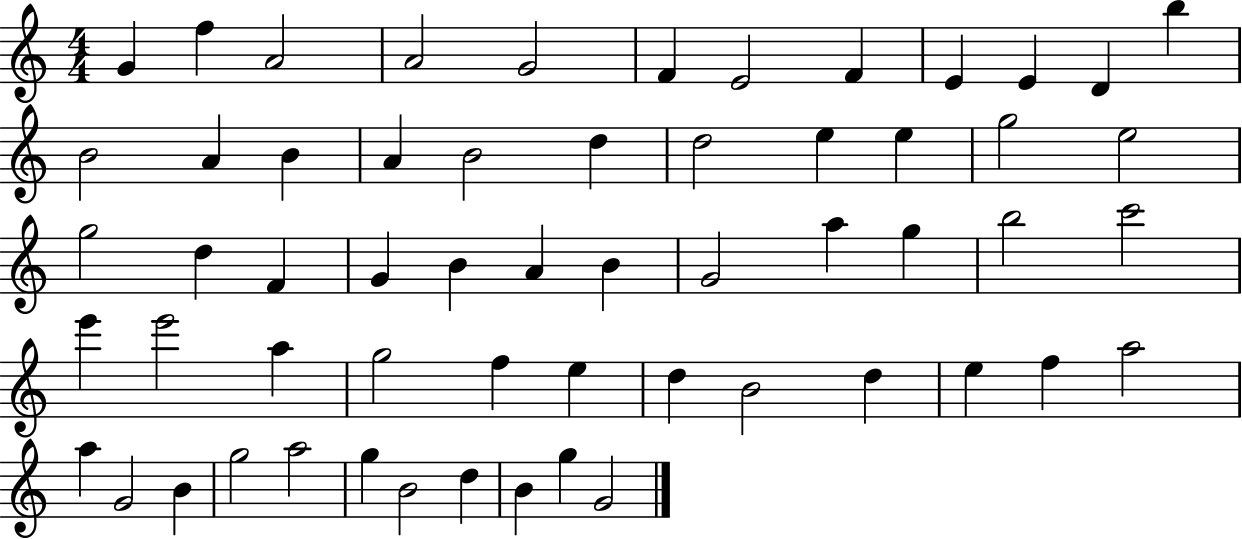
{
  \clef treble
  \numericTimeSignature
  \time 4/4
  \key c \major
  g'4 f''4 a'2 | a'2 g'2 | f'4 e'2 f'4 | e'4 e'4 d'4 b''4 | \break b'2 a'4 b'4 | a'4 b'2 d''4 | d''2 e''4 e''4 | g''2 e''2 | \break g''2 d''4 f'4 | g'4 b'4 a'4 b'4 | g'2 a''4 g''4 | b''2 c'''2 | \break e'''4 e'''2 a''4 | g''2 f''4 e''4 | d''4 b'2 d''4 | e''4 f''4 a''2 | \break a''4 g'2 b'4 | g''2 a''2 | g''4 b'2 d''4 | b'4 g''4 g'2 | \break \bar "|."
}